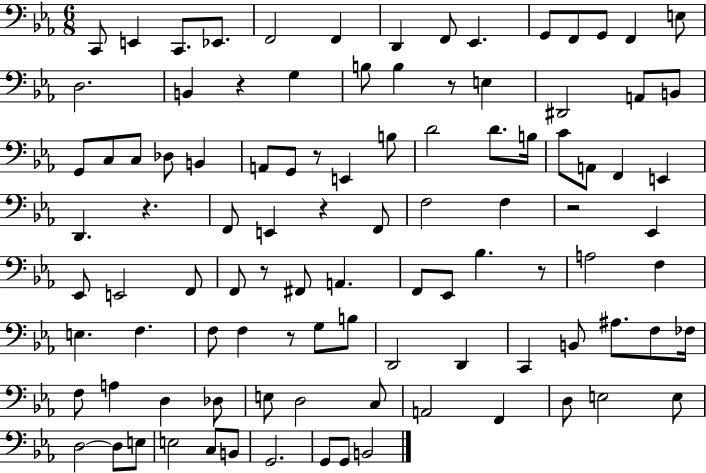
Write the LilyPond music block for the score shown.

{
  \clef bass
  \numericTimeSignature
  \time 6/8
  \key ees \major
  c,8 e,4 c,8. ees,8. | f,2 f,4 | d,4 f,8 ees,4. | g,8 f,8 g,8 f,4 e8 | \break d2. | b,4 r4 g4 | b8 b4 r8 e4 | dis,2 a,8 b,8 | \break g,8 c8 c8 des8 b,4 | a,8 g,8 r8 e,4 b8 | d'2 d'8. b16 | c'8 a,8 f,4 e,4 | \break d,4. r4. | f,8 e,4 r4 f,8 | f2 f4 | r2 ees,4 | \break ees,8 e,2 f,8 | f,8 r8 fis,8 a,4. | f,8 ees,8 bes4. r8 | a2 f4 | \break e4. f4. | f8 f4 r8 g8 b8 | d,2 d,4 | c,4 b,8 ais8. f8 fes16 | \break f8 a4 d4 des8 | e8 d2 c8 | a,2 f,4 | d8 e2 e8 | \break d2~ d8 e8 | e2 c8 b,8 | g,2. | g,8 g,8 b,2 | \break \bar "|."
}